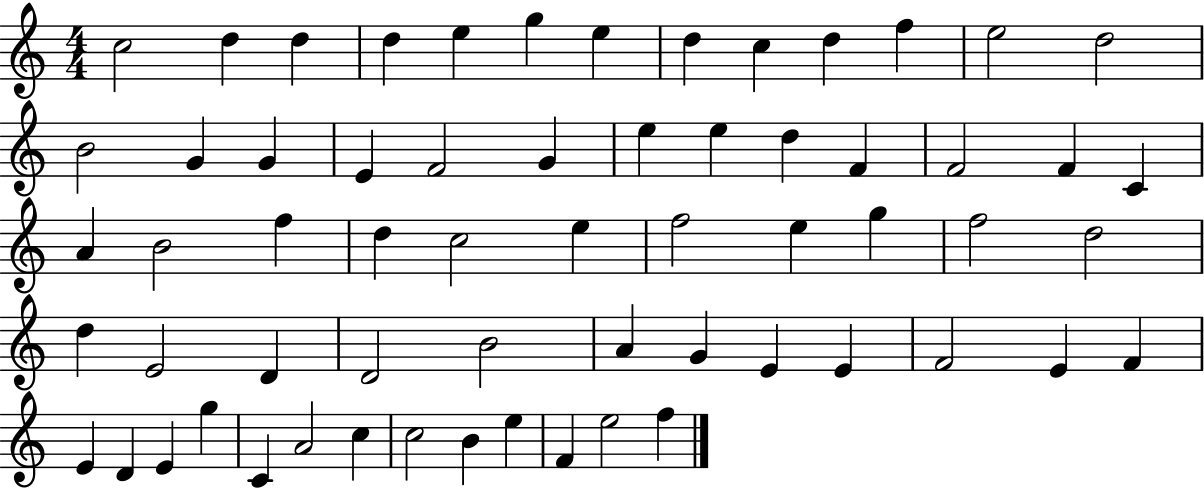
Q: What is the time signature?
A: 4/4